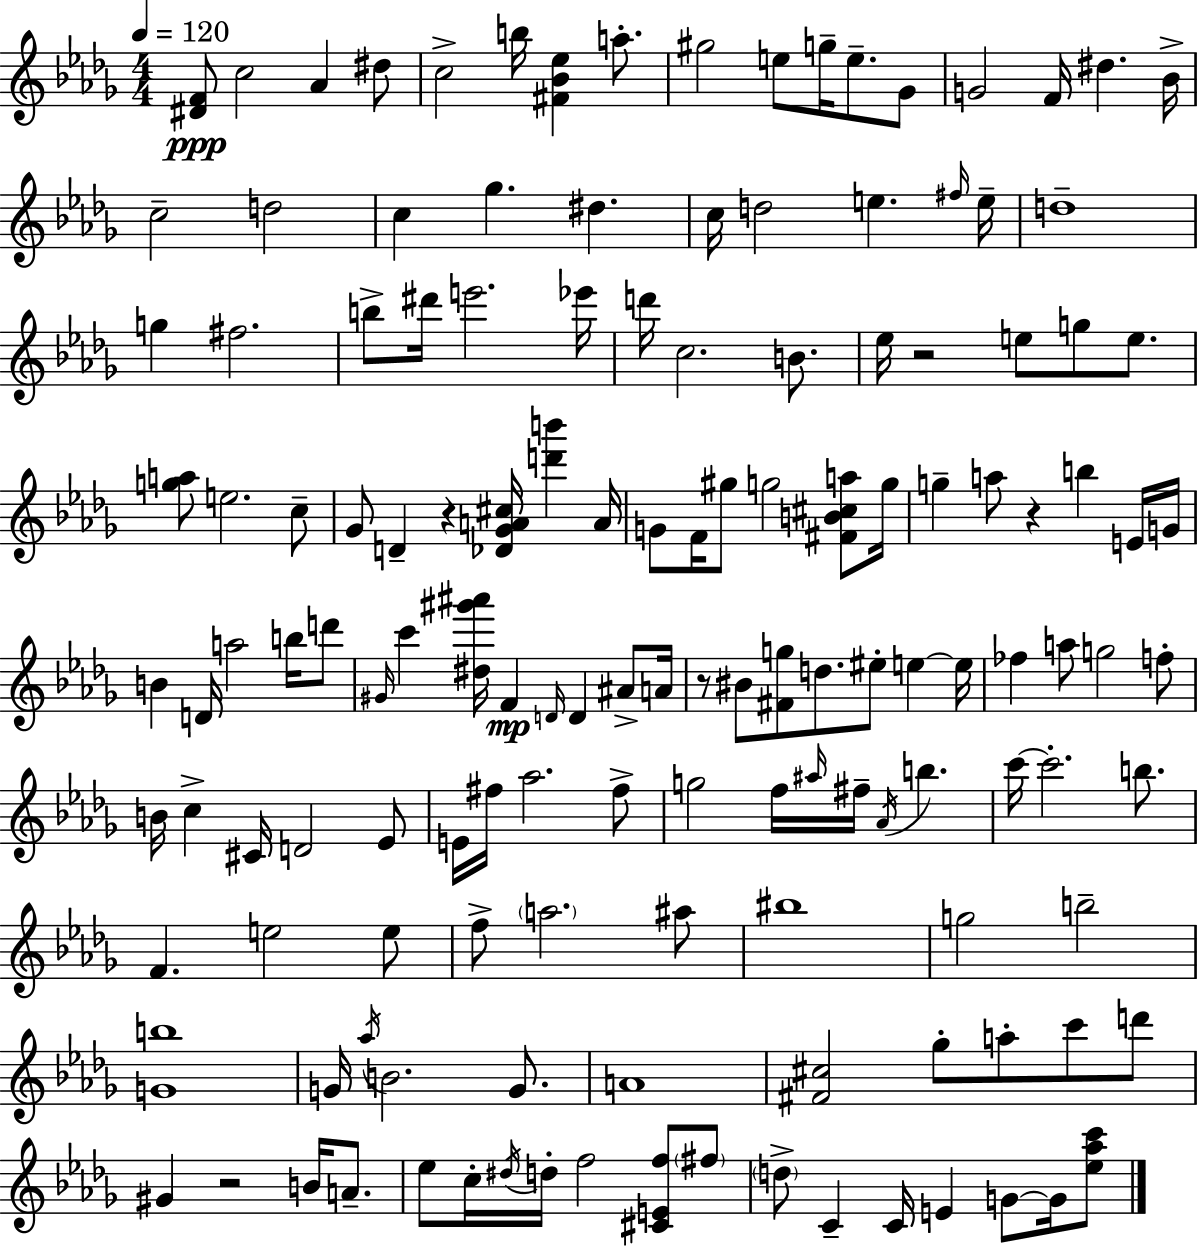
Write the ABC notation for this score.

X:1
T:
M:4/4
L:1/8
Q:1/4=120
K:Bbm
!ppp![^DF] c4 A2 ^d | !accent!c4 =b/2 [^F_Be]2 .=a3/2 | ^g4 =e !tenuto!=g/2 !tenuto!=e3/2 _G | =G4 F/2 ^d3 !accent!B/2 |
!tenuto!c4 =d4 | c2 g3 ^d3 | c/2 =d4 =e3 {^f/2} !tenuto!=e/2 | !tenuto!=d8 |
=g2 ^f6 | !accent!=b ^d'/2 =e'6 _e'/2 | =d'/2 c6 =B3/2 | e/2 z4 =e =g =e3/2 |
[=g=a] =e6 !tenuto!c | G !tenuto!=D2 z2 [_DG=A^c]/2 [=d'=b']2 =A/2 | =G F/2 ^g =g4 [^F=B^c=a] =g/2 | !tenuto!=g2 =a z2 =b2 =E/2 =G/2 |
=B2 =D/2 =a4 =b/2 =d' | {^G/2} c'2 [^d^g'^a']/2 !mp!F2 {=D/2} =D2 !accent!^A =A/2 | z ^B [^F=g] =d3/2 .^e =e2- =e/2 | _f2 =a =g4 .=f |
=B/2 !accent!c2 ^C/2 =D4 E | =E/2 ^f/2 a6 !accent!^f | =g4 f/2 {^a/2} !tenuto!^f/2 {/_A/2} =b3 | c'/2- .c'6 =b3/2 |
F3 =e4 =e | !accent!f =a6 ^a | ^b8 | =g4 !tenuto!=b4 |
[=G=b]8 | =G/2 {/a/2} =B6 =G3/2 | =A8 | [^F^c]4 .g .=a =c' =d' |
^G2 z4 =B/2 !tenuto!=A3/2 | e .c/2 {/^d/2} .=d/2 f4 [^C=Ef] ^f | !accent!=d !tenuto!C2 C/2 =E2 =G- =G/2 [_eac'] |]